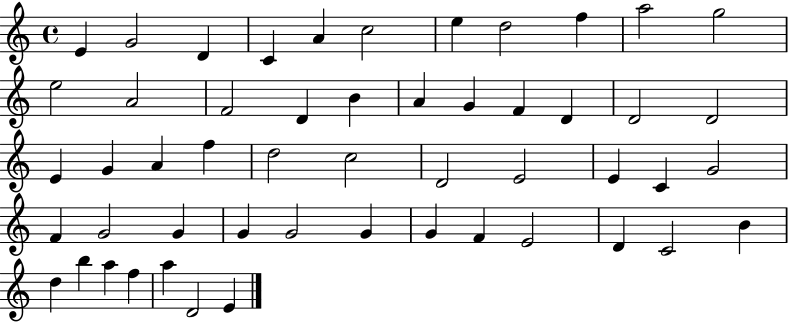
E4/q G4/h D4/q C4/q A4/q C5/h E5/q D5/h F5/q A5/h G5/h E5/h A4/h F4/h D4/q B4/q A4/q G4/q F4/q D4/q D4/h D4/h E4/q G4/q A4/q F5/q D5/h C5/h D4/h E4/h E4/q C4/q G4/h F4/q G4/h G4/q G4/q G4/h G4/q G4/q F4/q E4/h D4/q C4/h B4/q D5/q B5/q A5/q F5/q A5/q D4/h E4/q